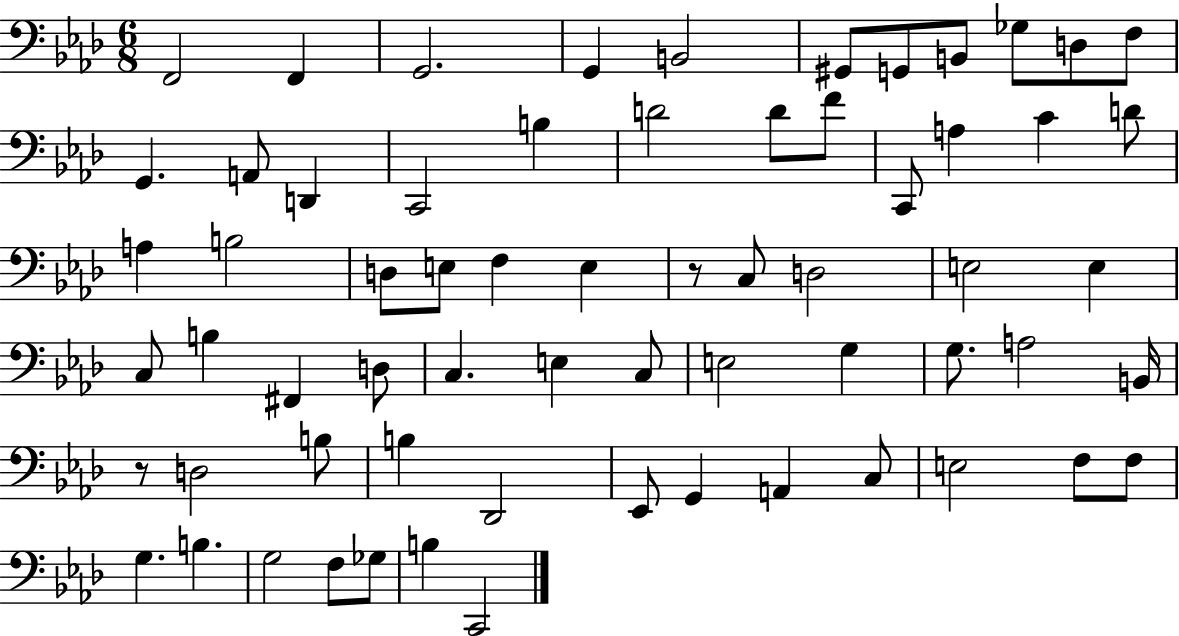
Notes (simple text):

F2/h F2/q G2/h. G2/q B2/h G#2/e G2/e B2/e Gb3/e D3/e F3/e G2/q. A2/e D2/q C2/h B3/q D4/h D4/e F4/e C2/e A3/q C4/q D4/e A3/q B3/h D3/e E3/e F3/q E3/q R/e C3/e D3/h E3/h E3/q C3/e B3/q F#2/q D3/e C3/q. E3/q C3/e E3/h G3/q G3/e. A3/h B2/s R/e D3/h B3/e B3/q Db2/h Eb2/e G2/q A2/q C3/e E3/h F3/e F3/e G3/q. B3/q. G3/h F3/e Gb3/e B3/q C2/h